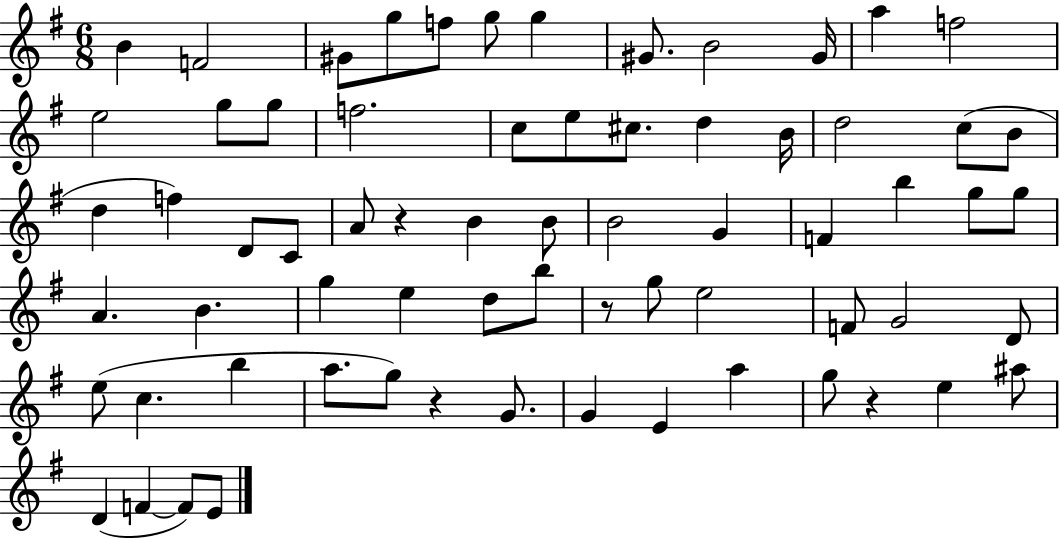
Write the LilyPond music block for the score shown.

{
  \clef treble
  \numericTimeSignature
  \time 6/8
  \key g \major
  b'4 f'2 | gis'8 g''8 f''8 g''8 g''4 | gis'8. b'2 gis'16 | a''4 f''2 | \break e''2 g''8 g''8 | f''2. | c''8 e''8 cis''8. d''4 b'16 | d''2 c''8( b'8 | \break d''4 f''4) d'8 c'8 | a'8 r4 b'4 b'8 | b'2 g'4 | f'4 b''4 g''8 g''8 | \break a'4. b'4. | g''4 e''4 d''8 b''8 | r8 g''8 e''2 | f'8 g'2 d'8 | \break e''8( c''4. b''4 | a''8. g''8) r4 g'8. | g'4 e'4 a''4 | g''8 r4 e''4 ais''8 | \break d'4( f'4~ f'8) e'8 | \bar "|."
}